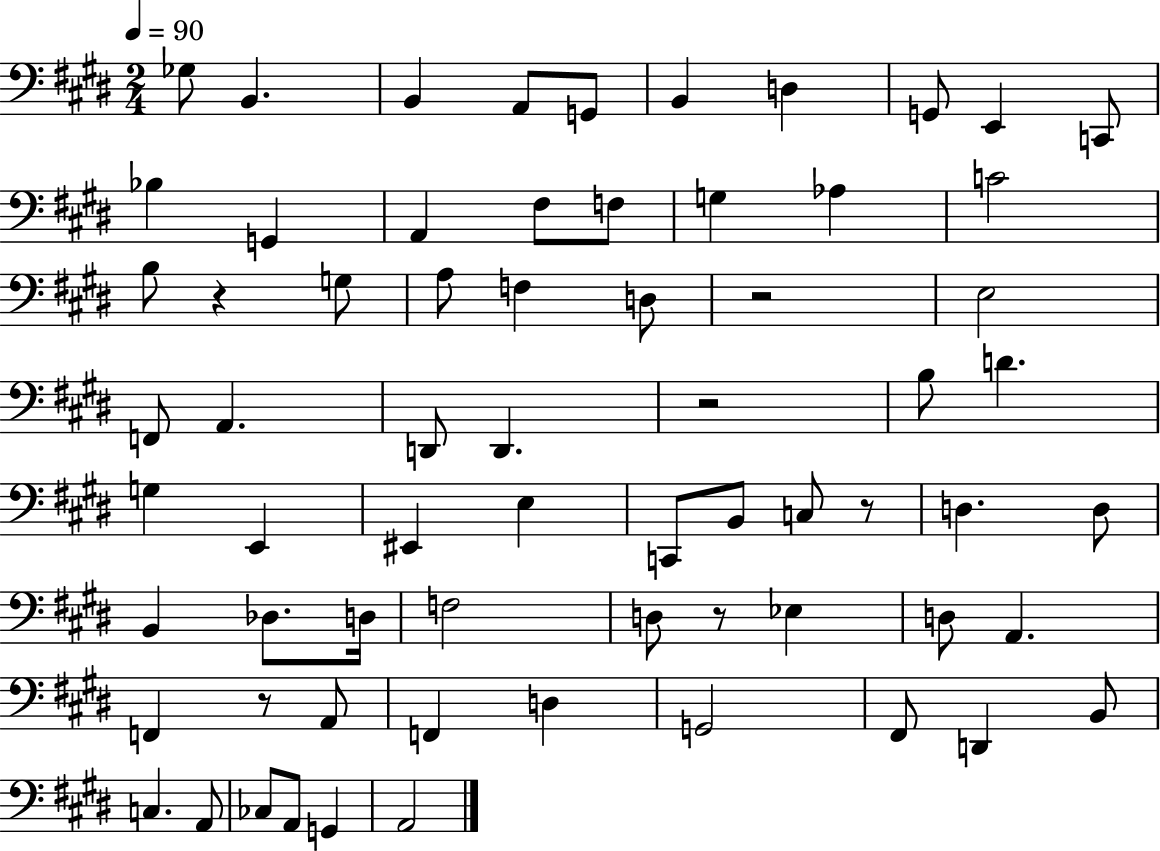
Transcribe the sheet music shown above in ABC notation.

X:1
T:
M:2/4
L:1/8
Q:1/4=90
K:E clef=bass
_G, B,,3 | B,,2 A,, =G,, | B,,2 =D,2 | =G,, E,,2 =C,, |
_B,2 =G,,2 | A,,2 F, =F, | =G,2 _A,2 | =C4 |
B, z2 =G, | A, =F,2 =D, | z4 | E,4 |
=F,, A,,3 | =D,, =D,,3 | z4 | B, =D3 |
=G,2 E,,2 | ^E,,2 =E,2 | =C,, B,, =C, z | =D,3 =D, |
B,,2 _D,3/2 =D,/2 | =F,4 | =D, z _E,2 | =D, A,,3 |
=F,,2 z A,, | =F,,2 =D,2 | =G,,4 | F,, =D,,2 B,, |
=C,3 A,, | _C, A,, =G,,2 | A,,4 |]